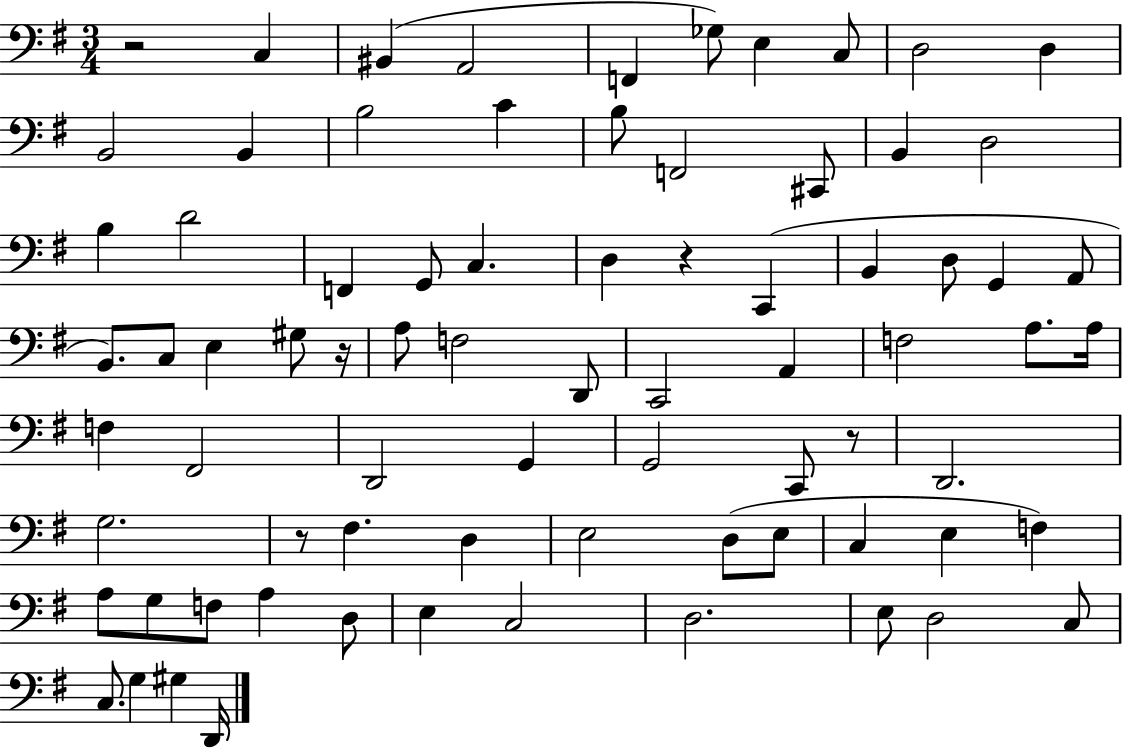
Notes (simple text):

R/h C3/q B#2/q A2/h F2/q Gb3/e E3/q C3/e D3/h D3/q B2/h B2/q B3/h C4/q B3/e F2/h C#2/e B2/q D3/h B3/q D4/h F2/q G2/e C3/q. D3/q R/q C2/q B2/q D3/e G2/q A2/e B2/e. C3/e E3/q G#3/e R/s A3/e F3/h D2/e C2/h A2/q F3/h A3/e. A3/s F3/q F#2/h D2/h G2/q G2/h C2/e R/e D2/h. G3/h. R/e F#3/q. D3/q E3/h D3/e E3/e C3/q E3/q F3/q A3/e G3/e F3/e A3/q D3/e E3/q C3/h D3/h. E3/e D3/h C3/e C3/e. G3/q G#3/q D2/s